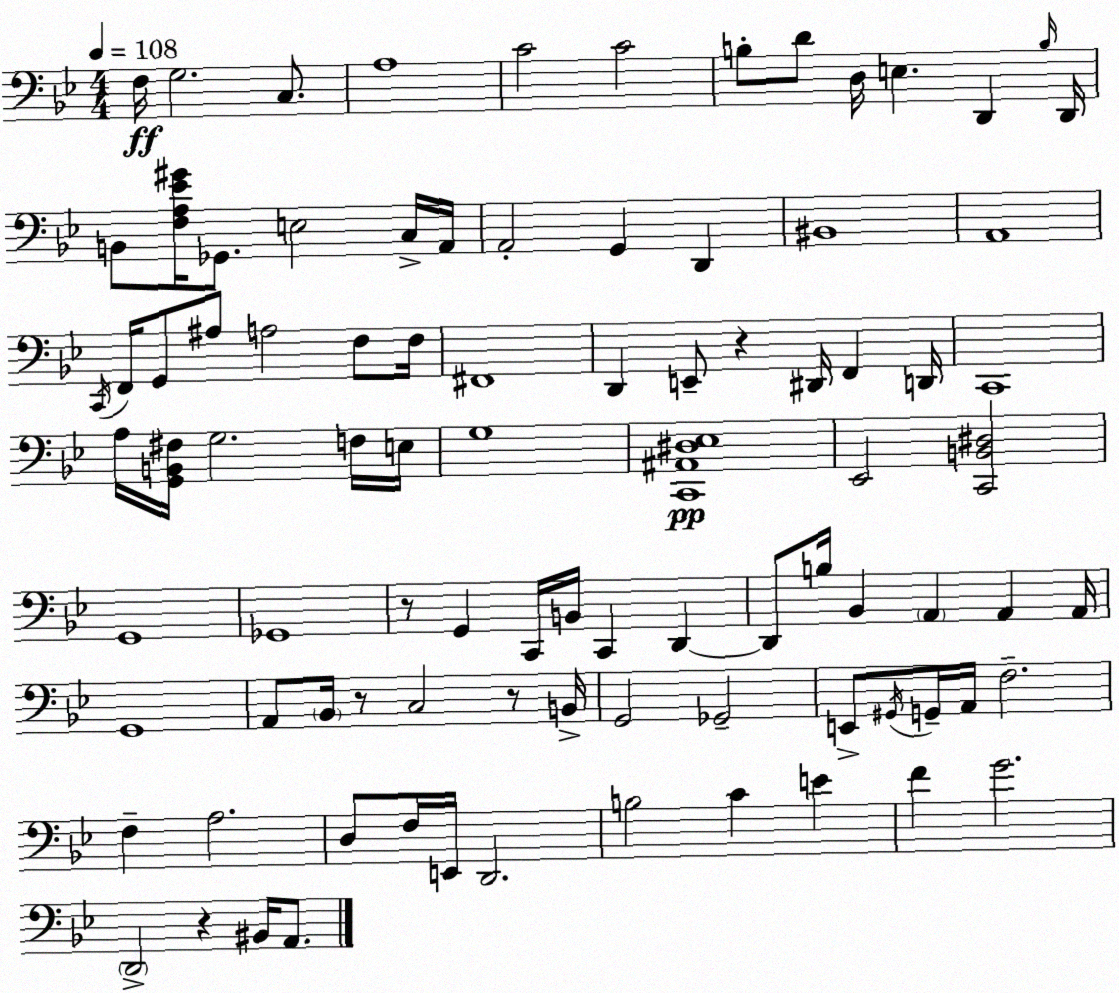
X:1
T:
M:4/4
L:1/8
Q:1/4=108
K:Bb clef=bass
!ff!F,/2 G,6 C,3/2 | A,8 | C4 C4 | .=B, D D,/2 =E,3 D,,2 {=B,/2} D,,/2 |
=B,, [F,A,E^G]/2 _G,,3/2 =E,4 !accent!C,/2 A,,/2 | .A,,4 G,,2 D,,2 | ^B,,8 | A,,8 |
{/C,,/2} F,,/2 G,, ^A, =A,4 F, F,/2 | ^F,,8 | D,,2 !tenuto!=E,, z2 ^D,,/2 F,,2 =D,,/2 | C,,8 |
A,/2 [G,,=B,,^F,]/2 G,6 =F,/2 =E,/2 | G,8 | !pp![C,,^A,,^D,E,]8 | E,,4 [C,,=B,,^D,]4 |
G,,8 | _G,,8 | z G,,2 C,,/2 =B,,/2 C,,2 D,,2- | D,, =B,/2 _B,,2 A,,2 A,,2 A,,/2 |
G,,8 | A,, B,,/2 z C,4 z !accent!=B,,/2 | G,,4 !tenuto!_G,,4 | !accent!=E,, {/^G,,/2} !tenuto!=G,,/2 A,,/2 !tenuto!F,6 |
!tenuto!F,2 A,6 | D, F,/2 =E,,/2 D,,6 | =B,4 C2 =E2 | F2 G6 |
!accent!D,,4 z2 ^B,,/2 A,,3/2 |]